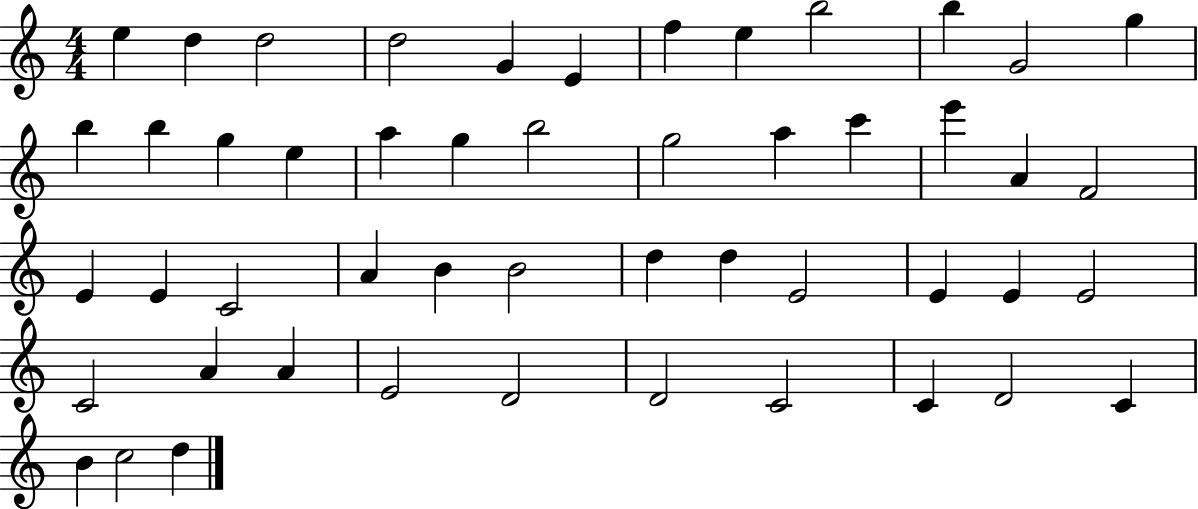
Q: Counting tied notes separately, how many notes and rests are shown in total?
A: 50